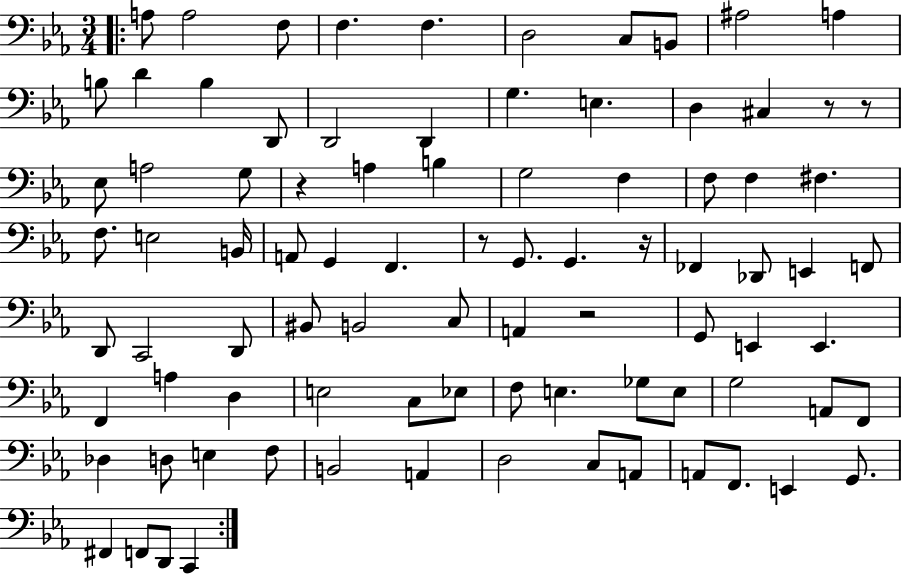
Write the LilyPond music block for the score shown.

{
  \clef bass
  \numericTimeSignature
  \time 3/4
  \key ees \major
  \repeat volta 2 { \bar ".|:" a8 a2 f8 | f4. f4. | d2 c8 b,8 | ais2 a4 | \break b8 d'4 b4 d,8 | d,2 d,4 | g4. e4. | d4 cis4 r8 r8 | \break ees8 a2 g8 | r4 a4 b4 | g2 f4 | f8 f4 fis4. | \break f8. e2 b,16 | a,8 g,4 f,4. | r8 g,8. g,4. r16 | fes,4 des,8 e,4 f,8 | \break d,8 c,2 d,8 | bis,8 b,2 c8 | a,4 r2 | g,8 e,4 e,4. | \break f,4 a4 d4 | e2 c8 ees8 | f8 e4. ges8 e8 | g2 a,8 f,8 | \break des4 d8 e4 f8 | b,2 a,4 | d2 c8 a,8 | a,8 f,8. e,4 g,8. | \break fis,4 f,8 d,8 c,4 | }
}